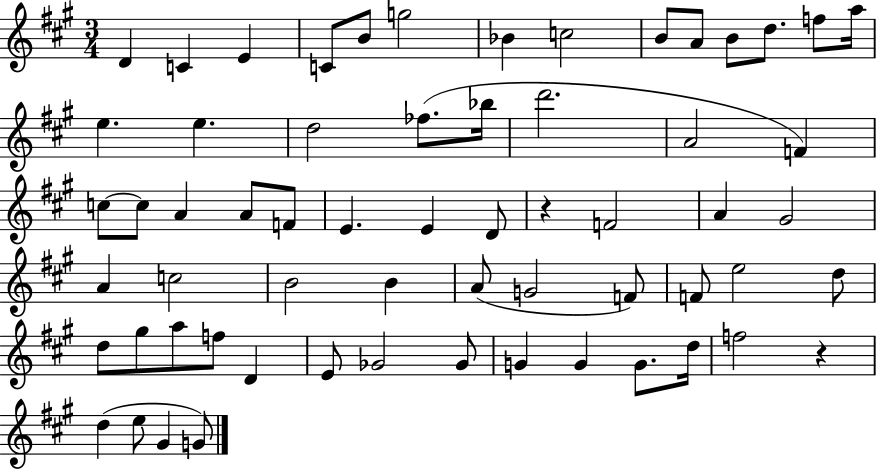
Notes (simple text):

D4/q C4/q E4/q C4/e B4/e G5/h Bb4/q C5/h B4/e A4/e B4/e D5/e. F5/e A5/s E5/q. E5/q. D5/h Fb5/e. Bb5/s D6/h. A4/h F4/q C5/e C5/e A4/q A4/e F4/e E4/q. E4/q D4/e R/q F4/h A4/q G#4/h A4/q C5/h B4/h B4/q A4/e G4/h F4/e F4/e E5/h D5/e D5/e G#5/e A5/e F5/e D4/q E4/e Gb4/h Gb4/e G4/q G4/q G4/e. D5/s F5/h R/q D5/q E5/e G#4/q G4/e